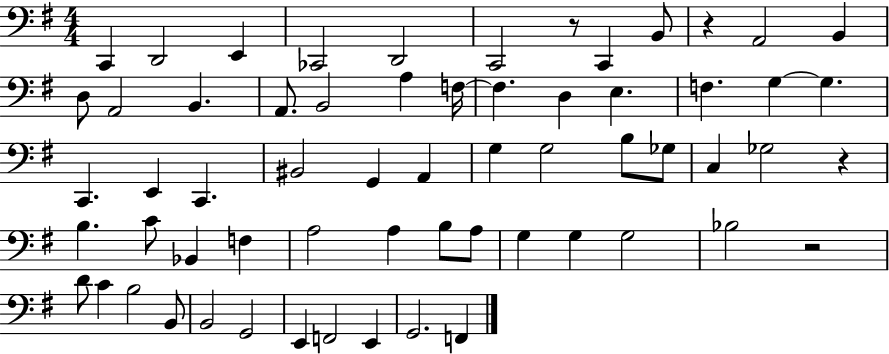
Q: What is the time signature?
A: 4/4